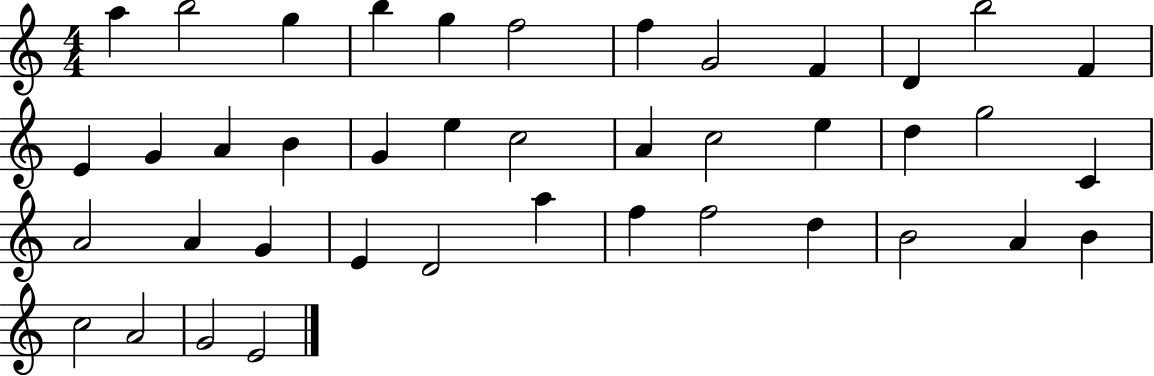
A5/q B5/h G5/q B5/q G5/q F5/h F5/q G4/h F4/q D4/q B5/h F4/q E4/q G4/q A4/q B4/q G4/q E5/q C5/h A4/q C5/h E5/q D5/q G5/h C4/q A4/h A4/q G4/q E4/q D4/h A5/q F5/q F5/h D5/q B4/h A4/q B4/q C5/h A4/h G4/h E4/h